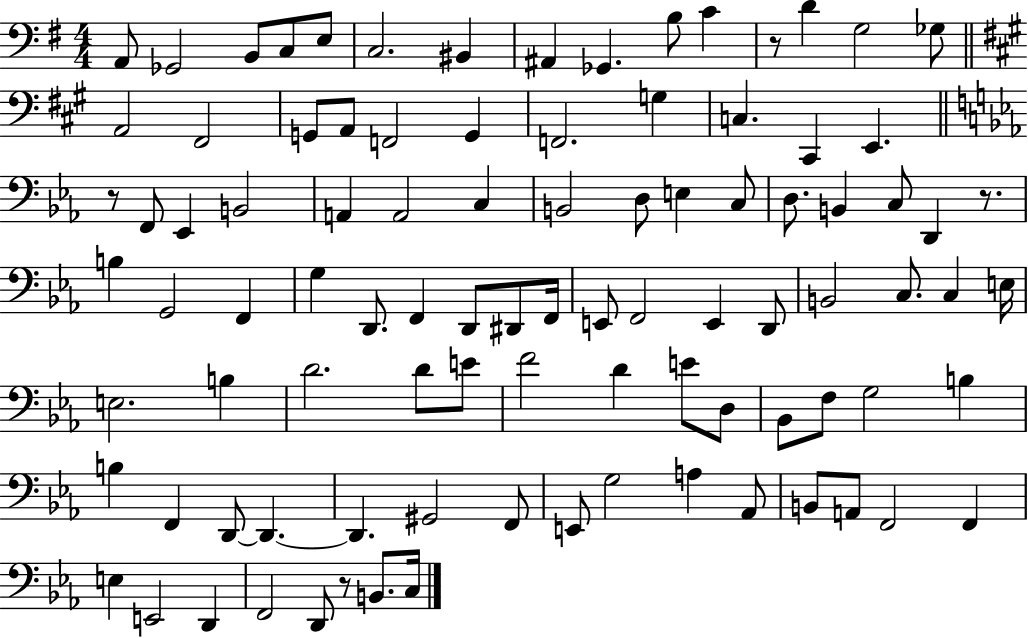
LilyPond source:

{
  \clef bass
  \numericTimeSignature
  \time 4/4
  \key g \major
  a,8 ges,2 b,8 c8 e8 | c2. bis,4 | ais,4 ges,4. b8 c'4 | r8 d'4 g2 ges8 | \break \bar "||" \break \key a \major a,2 fis,2 | g,8 a,8 f,2 g,4 | f,2. g4 | c4. cis,4 e,4. | \break \bar "||" \break \key ees \major r8 f,8 ees,4 b,2 | a,4 a,2 c4 | b,2 d8 e4 c8 | d8. b,4 c8 d,4 r8. | \break b4 g,2 f,4 | g4 d,8. f,4 d,8 dis,8 f,16 | e,8 f,2 e,4 d,8 | b,2 c8. c4 e16 | \break e2. b4 | d'2. d'8 e'8 | f'2 d'4 e'8 d8 | bes,8 f8 g2 b4 | \break b4 f,4 d,8~ d,4.~ | d,4. gis,2 f,8 | e,8 g2 a4 aes,8 | b,8 a,8 f,2 f,4 | \break e4 e,2 d,4 | f,2 d,8 r8 b,8. c16 | \bar "|."
}